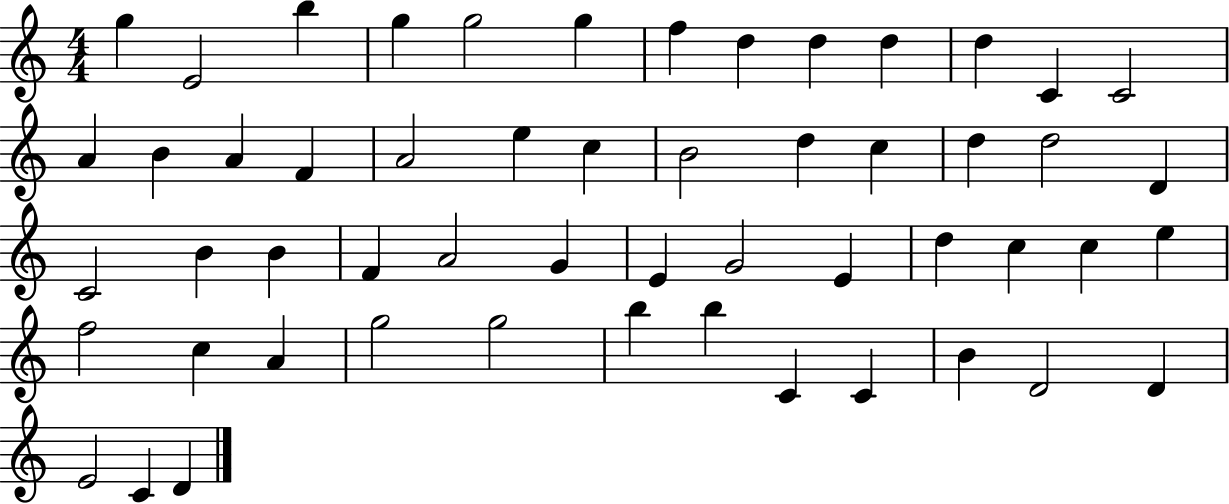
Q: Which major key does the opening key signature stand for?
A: C major